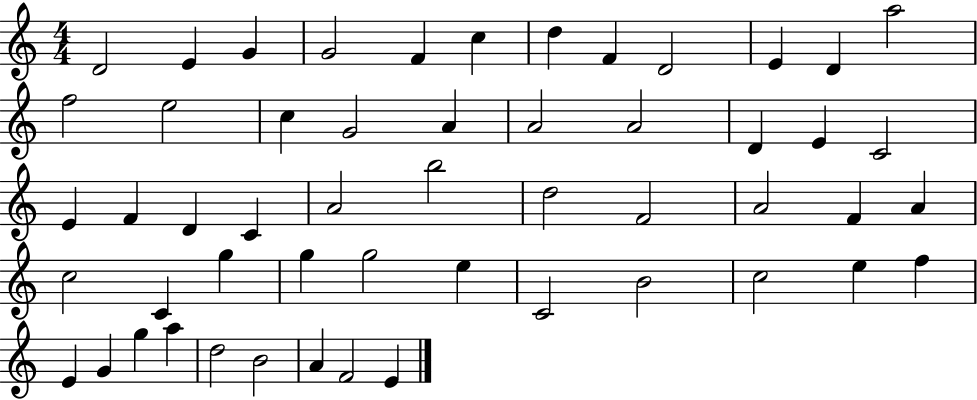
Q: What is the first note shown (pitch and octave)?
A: D4